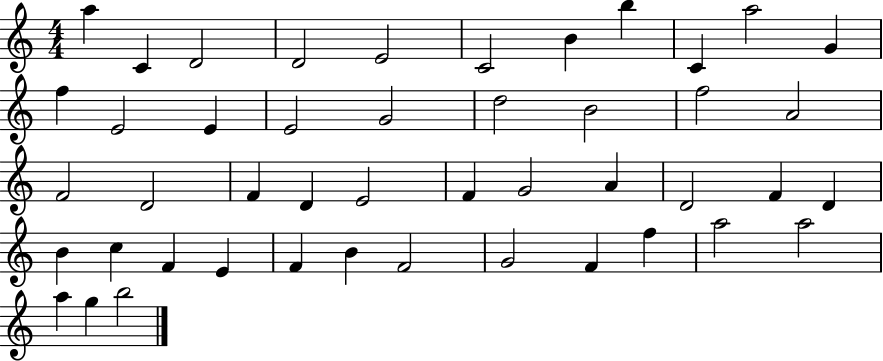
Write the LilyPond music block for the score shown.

{
  \clef treble
  \numericTimeSignature
  \time 4/4
  \key c \major
  a''4 c'4 d'2 | d'2 e'2 | c'2 b'4 b''4 | c'4 a''2 g'4 | \break f''4 e'2 e'4 | e'2 g'2 | d''2 b'2 | f''2 a'2 | \break f'2 d'2 | f'4 d'4 e'2 | f'4 g'2 a'4 | d'2 f'4 d'4 | \break b'4 c''4 f'4 e'4 | f'4 b'4 f'2 | g'2 f'4 f''4 | a''2 a''2 | \break a''4 g''4 b''2 | \bar "|."
}